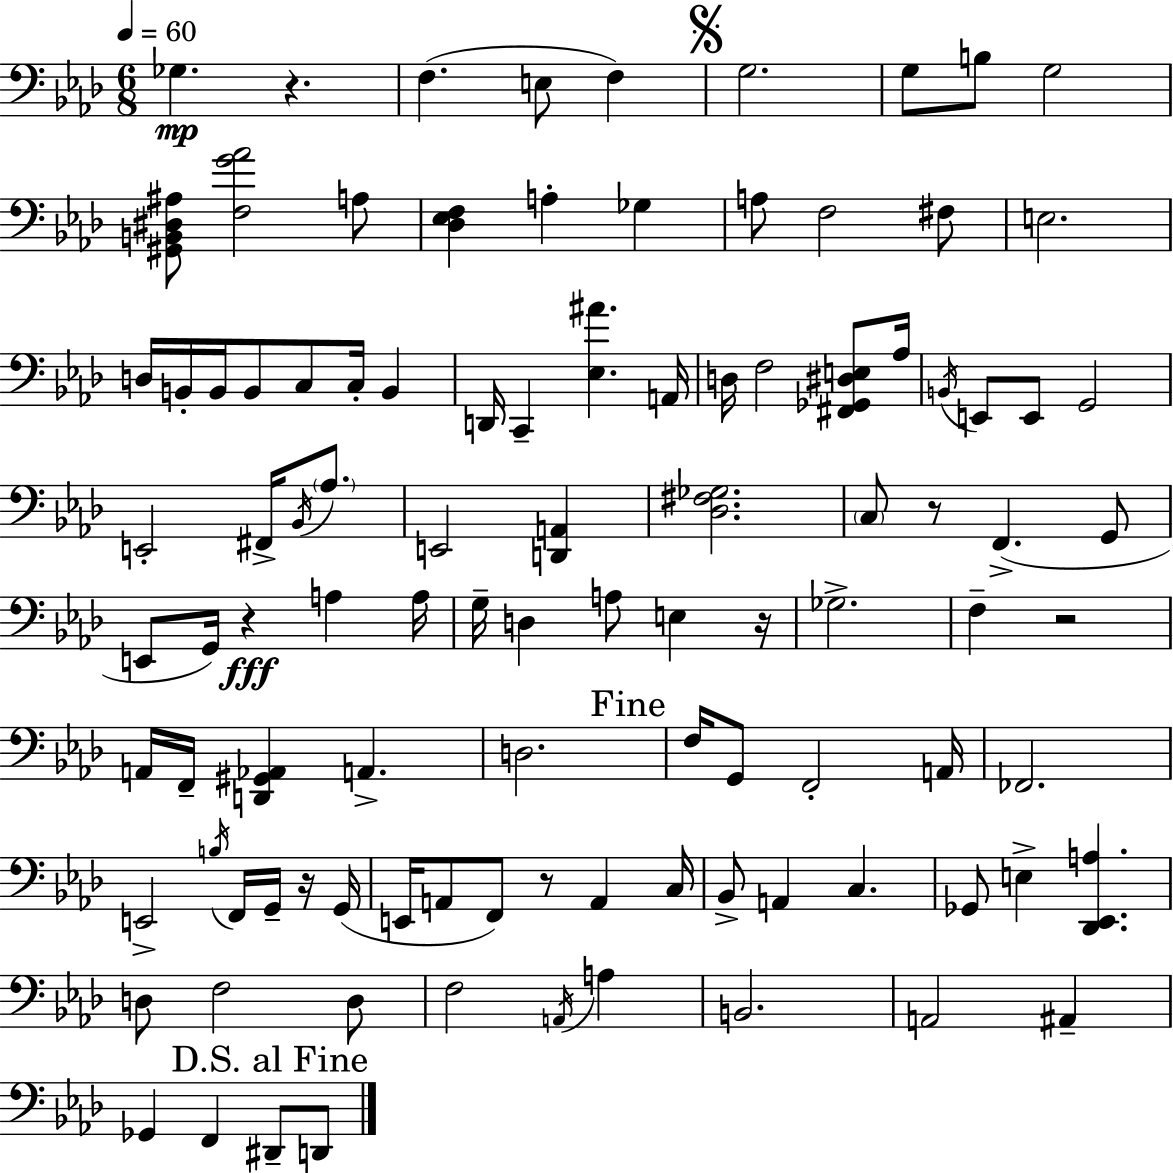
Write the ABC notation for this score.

X:1
T:
M:6/8
L:1/8
Q:1/4=60
K:Fm clef=bass
!mp!_G,3 z3 | (F,3 =E, F,2) !segno!| G,6 | G, =B, G,4 |
[^G,,=B,,^D,^A,] [F,=G_A]4 =A, | [D,E,F,]2 .=A,2 _G,2 | =A, F,4 ^F, | =E,6 |
=D,/2 .=B,,/2 =B,,/2 =B,, C, .C,/2 =B,,2 | =D,,/2 !tenuto!C,,2 [E,^A]3 =A,,/2 | =D,/2 F,4 [^F,,_G,,^D,=E,] A,/2 | {/=B,,/2} =E,, =E,, G,,4 |
.=E,,4 !accent!^F,,/2 {/B,,/2} A,3/2 | =E,,4 [=D,,=A,,]2 | [D,^F,_G,]6 | C, z (!accent!F,,3 G,, |
=E,, G,,/2) !fff!z2 =A,2 =A,/2 | !tenuto!G,/2 =D,2 =A, =E,2 z/2 | !accent!_G,6 | !tenuto!F,2 z4 |
=A,,/2 !tenuto!F,,/2 [=D,,^G,,_A,,]2 !accent!=A,,3 | =D,6 "^Fine"| F,/2 G,, .F,,4 =A,,/2 | _F,,6 |
!accent!=E,,4 {/=B,/2} F,,/2 !tenuto!G,,/2 z/2 (G,,/2 | =E,,/2 =A,, F,,) z =A,,2 C,/2 | !accent!B,, =A,,2 C,3 | _G,, !accent!=E,2 [D,,_E,,=A,]3 |
=D, F,4 =D, | F,4 {/=A,,/2} =A,2 | =B,,6 | =A,,4 !tenuto!^A,,2 |
_G,,2 F,,2 !tenuto!^D,, =D,, "^D.S. al Fine"|]